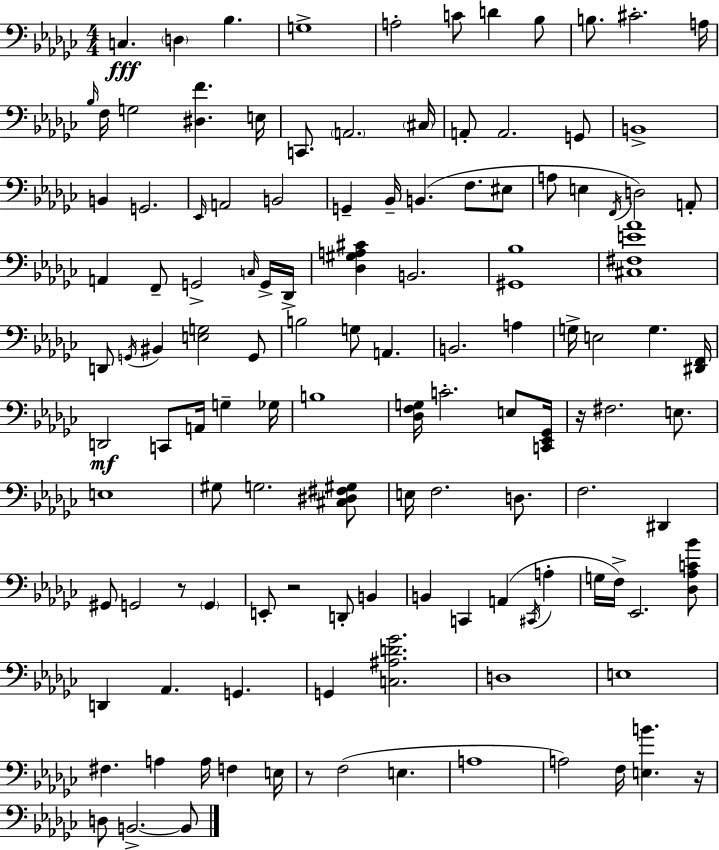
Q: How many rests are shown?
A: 5